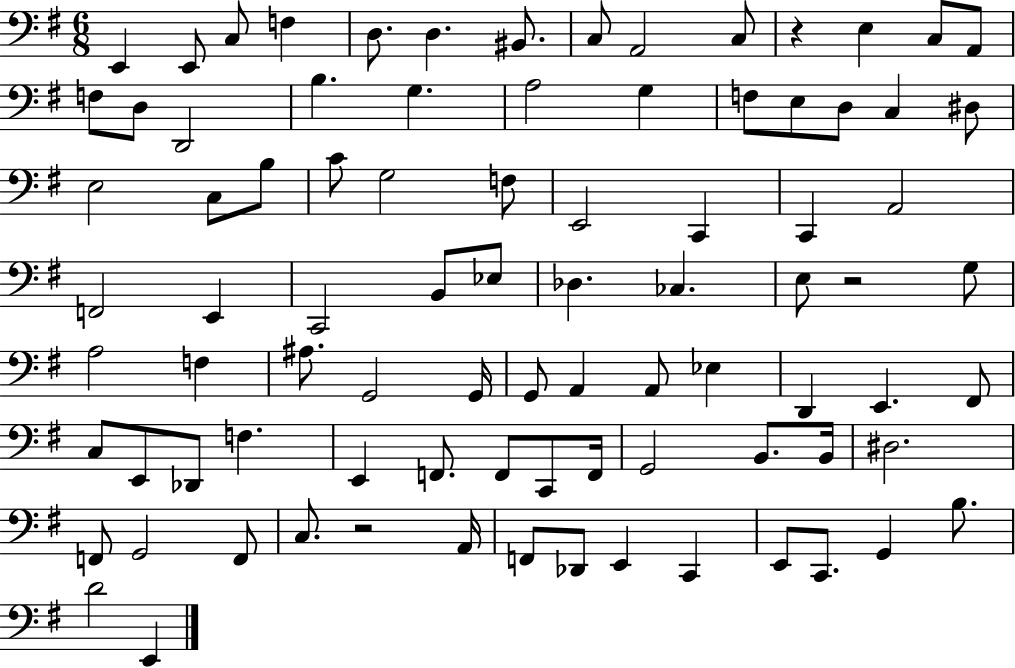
E2/q E2/e C3/e F3/q D3/e. D3/q. B#2/e. C3/e A2/h C3/e R/q E3/q C3/e A2/e F3/e D3/e D2/h B3/q. G3/q. A3/h G3/q F3/e E3/e D3/e C3/q D#3/e E3/h C3/e B3/e C4/e G3/h F3/e E2/h C2/q C2/q A2/h F2/h E2/q C2/h B2/e Eb3/e Db3/q. Cb3/q. E3/e R/h G3/e A3/h F3/q A#3/e. G2/h G2/s G2/e A2/q A2/e Eb3/q D2/q E2/q. F#2/e C3/e E2/e Db2/e F3/q. E2/q F2/e. F2/e C2/e F2/s G2/h B2/e. B2/s D#3/h. F2/e G2/h F2/e C3/e. R/h A2/s F2/e Db2/e E2/q C2/q E2/e C2/e. G2/q B3/e. D4/h E2/q